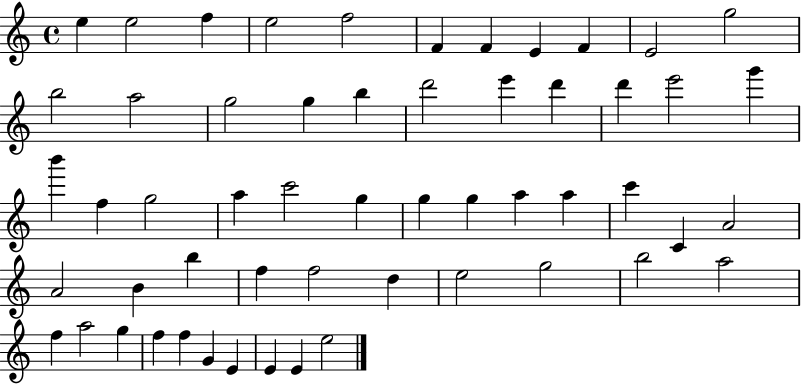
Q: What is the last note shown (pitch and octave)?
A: E5